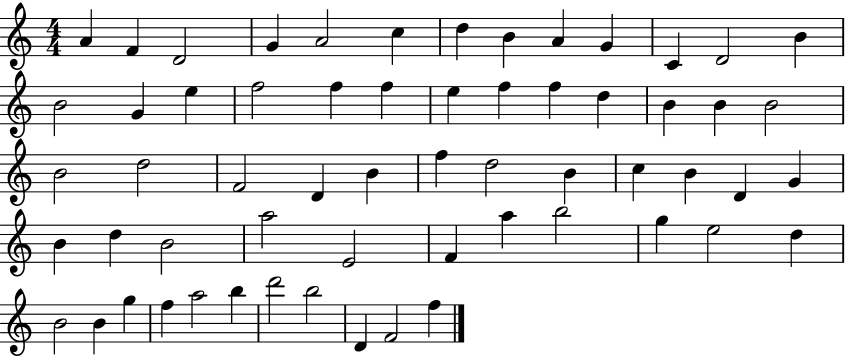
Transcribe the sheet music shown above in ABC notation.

X:1
T:
M:4/4
L:1/8
K:C
A2 F2 D4 | G2 A4 c2 | d2 B2 A2 G2 | C2 D4 B2 |
B4 G2 e2 | f4 f2 f2 | e2 f2 f2 d2 | B2 B2 B4 |
B4 d4 | F4 D2 B2 | f2 d4 B2 | c2 B2 D2 G2 |
B2 d2 B4 | a4 E4 | F2 a2 b4 | g2 e4 d2 |
B4 B2 g2 | f2 a4 b2 | d'4 b4 | D2 F4 f2 |]